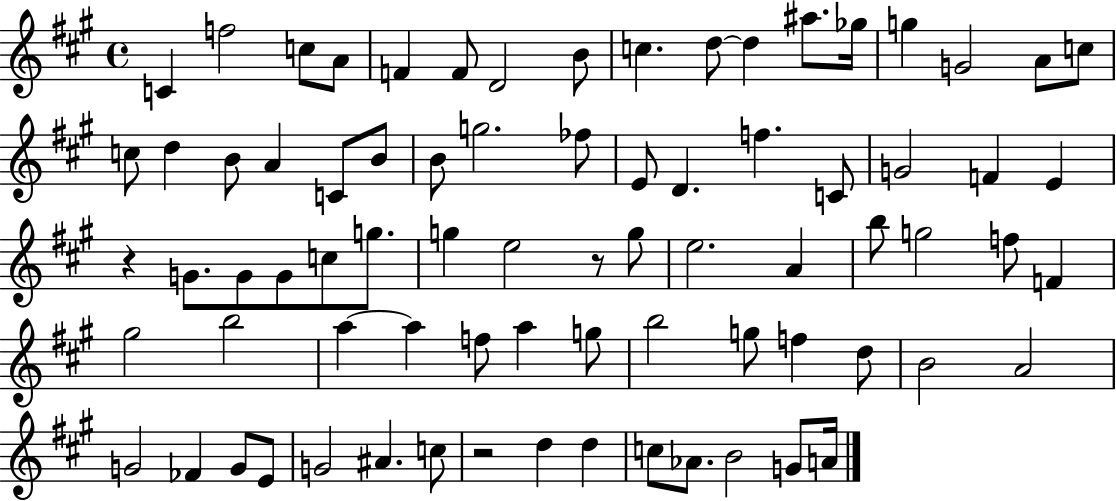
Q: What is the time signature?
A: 4/4